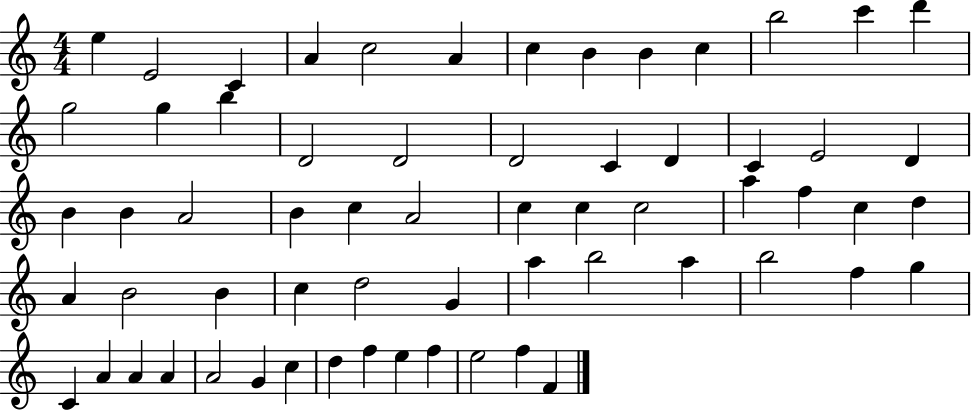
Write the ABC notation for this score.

X:1
T:
M:4/4
L:1/8
K:C
e2 E4 C2 | A2 c4 A2 | c2 B2 B2 c2 | b4 c'2 d'2 |
g4 g2 b2 | D4 D4 | D4 C2 D2 | C2 E4 D2 |
B2 B2 A4 | B2 c2 A4 | c2 c2 c4 | a2 f2 c2 d2 |
A2 B4 B2 | c2 d4 G2 | a2 b4 a2 | b4 f2 g2 |
C2 A2 A2 A2 | A4 G2 c2 | d2 f2 e2 f2 | e4 f2 F2 |]